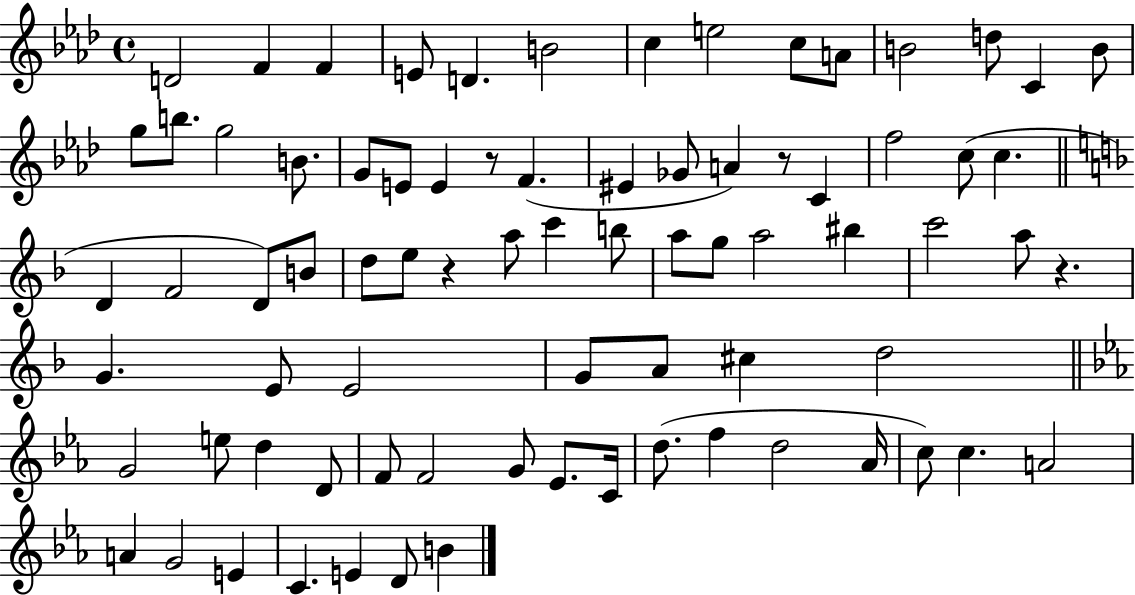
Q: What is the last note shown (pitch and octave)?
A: B4